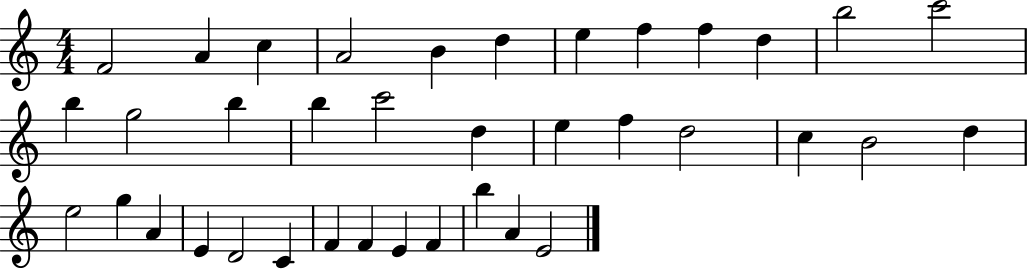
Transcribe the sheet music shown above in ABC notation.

X:1
T:
M:4/4
L:1/8
K:C
F4 A2 c2 | A4 B2 d2 | e2 f2 f2 d2 | b4 c'4 |
b2 g4 b2 | b2 c'4 d2 | e2 f2 d4 | c2 B4 d2 |
e4 g2 A2 | E2 D4 C2 | F2 F2 E2 F2 | b2 A2 E4 |]